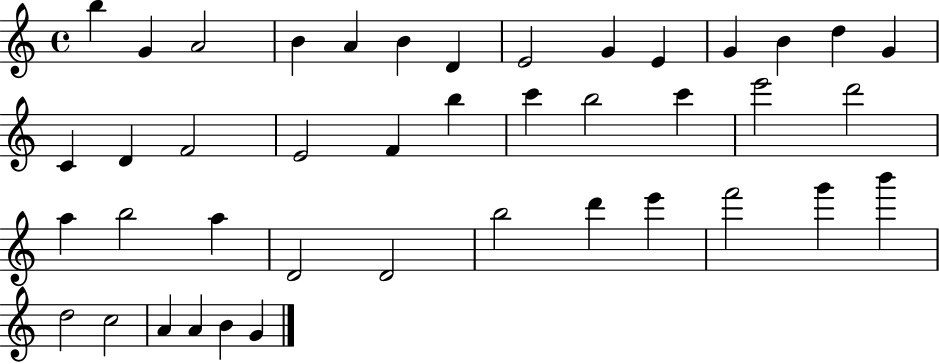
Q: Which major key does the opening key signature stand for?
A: C major